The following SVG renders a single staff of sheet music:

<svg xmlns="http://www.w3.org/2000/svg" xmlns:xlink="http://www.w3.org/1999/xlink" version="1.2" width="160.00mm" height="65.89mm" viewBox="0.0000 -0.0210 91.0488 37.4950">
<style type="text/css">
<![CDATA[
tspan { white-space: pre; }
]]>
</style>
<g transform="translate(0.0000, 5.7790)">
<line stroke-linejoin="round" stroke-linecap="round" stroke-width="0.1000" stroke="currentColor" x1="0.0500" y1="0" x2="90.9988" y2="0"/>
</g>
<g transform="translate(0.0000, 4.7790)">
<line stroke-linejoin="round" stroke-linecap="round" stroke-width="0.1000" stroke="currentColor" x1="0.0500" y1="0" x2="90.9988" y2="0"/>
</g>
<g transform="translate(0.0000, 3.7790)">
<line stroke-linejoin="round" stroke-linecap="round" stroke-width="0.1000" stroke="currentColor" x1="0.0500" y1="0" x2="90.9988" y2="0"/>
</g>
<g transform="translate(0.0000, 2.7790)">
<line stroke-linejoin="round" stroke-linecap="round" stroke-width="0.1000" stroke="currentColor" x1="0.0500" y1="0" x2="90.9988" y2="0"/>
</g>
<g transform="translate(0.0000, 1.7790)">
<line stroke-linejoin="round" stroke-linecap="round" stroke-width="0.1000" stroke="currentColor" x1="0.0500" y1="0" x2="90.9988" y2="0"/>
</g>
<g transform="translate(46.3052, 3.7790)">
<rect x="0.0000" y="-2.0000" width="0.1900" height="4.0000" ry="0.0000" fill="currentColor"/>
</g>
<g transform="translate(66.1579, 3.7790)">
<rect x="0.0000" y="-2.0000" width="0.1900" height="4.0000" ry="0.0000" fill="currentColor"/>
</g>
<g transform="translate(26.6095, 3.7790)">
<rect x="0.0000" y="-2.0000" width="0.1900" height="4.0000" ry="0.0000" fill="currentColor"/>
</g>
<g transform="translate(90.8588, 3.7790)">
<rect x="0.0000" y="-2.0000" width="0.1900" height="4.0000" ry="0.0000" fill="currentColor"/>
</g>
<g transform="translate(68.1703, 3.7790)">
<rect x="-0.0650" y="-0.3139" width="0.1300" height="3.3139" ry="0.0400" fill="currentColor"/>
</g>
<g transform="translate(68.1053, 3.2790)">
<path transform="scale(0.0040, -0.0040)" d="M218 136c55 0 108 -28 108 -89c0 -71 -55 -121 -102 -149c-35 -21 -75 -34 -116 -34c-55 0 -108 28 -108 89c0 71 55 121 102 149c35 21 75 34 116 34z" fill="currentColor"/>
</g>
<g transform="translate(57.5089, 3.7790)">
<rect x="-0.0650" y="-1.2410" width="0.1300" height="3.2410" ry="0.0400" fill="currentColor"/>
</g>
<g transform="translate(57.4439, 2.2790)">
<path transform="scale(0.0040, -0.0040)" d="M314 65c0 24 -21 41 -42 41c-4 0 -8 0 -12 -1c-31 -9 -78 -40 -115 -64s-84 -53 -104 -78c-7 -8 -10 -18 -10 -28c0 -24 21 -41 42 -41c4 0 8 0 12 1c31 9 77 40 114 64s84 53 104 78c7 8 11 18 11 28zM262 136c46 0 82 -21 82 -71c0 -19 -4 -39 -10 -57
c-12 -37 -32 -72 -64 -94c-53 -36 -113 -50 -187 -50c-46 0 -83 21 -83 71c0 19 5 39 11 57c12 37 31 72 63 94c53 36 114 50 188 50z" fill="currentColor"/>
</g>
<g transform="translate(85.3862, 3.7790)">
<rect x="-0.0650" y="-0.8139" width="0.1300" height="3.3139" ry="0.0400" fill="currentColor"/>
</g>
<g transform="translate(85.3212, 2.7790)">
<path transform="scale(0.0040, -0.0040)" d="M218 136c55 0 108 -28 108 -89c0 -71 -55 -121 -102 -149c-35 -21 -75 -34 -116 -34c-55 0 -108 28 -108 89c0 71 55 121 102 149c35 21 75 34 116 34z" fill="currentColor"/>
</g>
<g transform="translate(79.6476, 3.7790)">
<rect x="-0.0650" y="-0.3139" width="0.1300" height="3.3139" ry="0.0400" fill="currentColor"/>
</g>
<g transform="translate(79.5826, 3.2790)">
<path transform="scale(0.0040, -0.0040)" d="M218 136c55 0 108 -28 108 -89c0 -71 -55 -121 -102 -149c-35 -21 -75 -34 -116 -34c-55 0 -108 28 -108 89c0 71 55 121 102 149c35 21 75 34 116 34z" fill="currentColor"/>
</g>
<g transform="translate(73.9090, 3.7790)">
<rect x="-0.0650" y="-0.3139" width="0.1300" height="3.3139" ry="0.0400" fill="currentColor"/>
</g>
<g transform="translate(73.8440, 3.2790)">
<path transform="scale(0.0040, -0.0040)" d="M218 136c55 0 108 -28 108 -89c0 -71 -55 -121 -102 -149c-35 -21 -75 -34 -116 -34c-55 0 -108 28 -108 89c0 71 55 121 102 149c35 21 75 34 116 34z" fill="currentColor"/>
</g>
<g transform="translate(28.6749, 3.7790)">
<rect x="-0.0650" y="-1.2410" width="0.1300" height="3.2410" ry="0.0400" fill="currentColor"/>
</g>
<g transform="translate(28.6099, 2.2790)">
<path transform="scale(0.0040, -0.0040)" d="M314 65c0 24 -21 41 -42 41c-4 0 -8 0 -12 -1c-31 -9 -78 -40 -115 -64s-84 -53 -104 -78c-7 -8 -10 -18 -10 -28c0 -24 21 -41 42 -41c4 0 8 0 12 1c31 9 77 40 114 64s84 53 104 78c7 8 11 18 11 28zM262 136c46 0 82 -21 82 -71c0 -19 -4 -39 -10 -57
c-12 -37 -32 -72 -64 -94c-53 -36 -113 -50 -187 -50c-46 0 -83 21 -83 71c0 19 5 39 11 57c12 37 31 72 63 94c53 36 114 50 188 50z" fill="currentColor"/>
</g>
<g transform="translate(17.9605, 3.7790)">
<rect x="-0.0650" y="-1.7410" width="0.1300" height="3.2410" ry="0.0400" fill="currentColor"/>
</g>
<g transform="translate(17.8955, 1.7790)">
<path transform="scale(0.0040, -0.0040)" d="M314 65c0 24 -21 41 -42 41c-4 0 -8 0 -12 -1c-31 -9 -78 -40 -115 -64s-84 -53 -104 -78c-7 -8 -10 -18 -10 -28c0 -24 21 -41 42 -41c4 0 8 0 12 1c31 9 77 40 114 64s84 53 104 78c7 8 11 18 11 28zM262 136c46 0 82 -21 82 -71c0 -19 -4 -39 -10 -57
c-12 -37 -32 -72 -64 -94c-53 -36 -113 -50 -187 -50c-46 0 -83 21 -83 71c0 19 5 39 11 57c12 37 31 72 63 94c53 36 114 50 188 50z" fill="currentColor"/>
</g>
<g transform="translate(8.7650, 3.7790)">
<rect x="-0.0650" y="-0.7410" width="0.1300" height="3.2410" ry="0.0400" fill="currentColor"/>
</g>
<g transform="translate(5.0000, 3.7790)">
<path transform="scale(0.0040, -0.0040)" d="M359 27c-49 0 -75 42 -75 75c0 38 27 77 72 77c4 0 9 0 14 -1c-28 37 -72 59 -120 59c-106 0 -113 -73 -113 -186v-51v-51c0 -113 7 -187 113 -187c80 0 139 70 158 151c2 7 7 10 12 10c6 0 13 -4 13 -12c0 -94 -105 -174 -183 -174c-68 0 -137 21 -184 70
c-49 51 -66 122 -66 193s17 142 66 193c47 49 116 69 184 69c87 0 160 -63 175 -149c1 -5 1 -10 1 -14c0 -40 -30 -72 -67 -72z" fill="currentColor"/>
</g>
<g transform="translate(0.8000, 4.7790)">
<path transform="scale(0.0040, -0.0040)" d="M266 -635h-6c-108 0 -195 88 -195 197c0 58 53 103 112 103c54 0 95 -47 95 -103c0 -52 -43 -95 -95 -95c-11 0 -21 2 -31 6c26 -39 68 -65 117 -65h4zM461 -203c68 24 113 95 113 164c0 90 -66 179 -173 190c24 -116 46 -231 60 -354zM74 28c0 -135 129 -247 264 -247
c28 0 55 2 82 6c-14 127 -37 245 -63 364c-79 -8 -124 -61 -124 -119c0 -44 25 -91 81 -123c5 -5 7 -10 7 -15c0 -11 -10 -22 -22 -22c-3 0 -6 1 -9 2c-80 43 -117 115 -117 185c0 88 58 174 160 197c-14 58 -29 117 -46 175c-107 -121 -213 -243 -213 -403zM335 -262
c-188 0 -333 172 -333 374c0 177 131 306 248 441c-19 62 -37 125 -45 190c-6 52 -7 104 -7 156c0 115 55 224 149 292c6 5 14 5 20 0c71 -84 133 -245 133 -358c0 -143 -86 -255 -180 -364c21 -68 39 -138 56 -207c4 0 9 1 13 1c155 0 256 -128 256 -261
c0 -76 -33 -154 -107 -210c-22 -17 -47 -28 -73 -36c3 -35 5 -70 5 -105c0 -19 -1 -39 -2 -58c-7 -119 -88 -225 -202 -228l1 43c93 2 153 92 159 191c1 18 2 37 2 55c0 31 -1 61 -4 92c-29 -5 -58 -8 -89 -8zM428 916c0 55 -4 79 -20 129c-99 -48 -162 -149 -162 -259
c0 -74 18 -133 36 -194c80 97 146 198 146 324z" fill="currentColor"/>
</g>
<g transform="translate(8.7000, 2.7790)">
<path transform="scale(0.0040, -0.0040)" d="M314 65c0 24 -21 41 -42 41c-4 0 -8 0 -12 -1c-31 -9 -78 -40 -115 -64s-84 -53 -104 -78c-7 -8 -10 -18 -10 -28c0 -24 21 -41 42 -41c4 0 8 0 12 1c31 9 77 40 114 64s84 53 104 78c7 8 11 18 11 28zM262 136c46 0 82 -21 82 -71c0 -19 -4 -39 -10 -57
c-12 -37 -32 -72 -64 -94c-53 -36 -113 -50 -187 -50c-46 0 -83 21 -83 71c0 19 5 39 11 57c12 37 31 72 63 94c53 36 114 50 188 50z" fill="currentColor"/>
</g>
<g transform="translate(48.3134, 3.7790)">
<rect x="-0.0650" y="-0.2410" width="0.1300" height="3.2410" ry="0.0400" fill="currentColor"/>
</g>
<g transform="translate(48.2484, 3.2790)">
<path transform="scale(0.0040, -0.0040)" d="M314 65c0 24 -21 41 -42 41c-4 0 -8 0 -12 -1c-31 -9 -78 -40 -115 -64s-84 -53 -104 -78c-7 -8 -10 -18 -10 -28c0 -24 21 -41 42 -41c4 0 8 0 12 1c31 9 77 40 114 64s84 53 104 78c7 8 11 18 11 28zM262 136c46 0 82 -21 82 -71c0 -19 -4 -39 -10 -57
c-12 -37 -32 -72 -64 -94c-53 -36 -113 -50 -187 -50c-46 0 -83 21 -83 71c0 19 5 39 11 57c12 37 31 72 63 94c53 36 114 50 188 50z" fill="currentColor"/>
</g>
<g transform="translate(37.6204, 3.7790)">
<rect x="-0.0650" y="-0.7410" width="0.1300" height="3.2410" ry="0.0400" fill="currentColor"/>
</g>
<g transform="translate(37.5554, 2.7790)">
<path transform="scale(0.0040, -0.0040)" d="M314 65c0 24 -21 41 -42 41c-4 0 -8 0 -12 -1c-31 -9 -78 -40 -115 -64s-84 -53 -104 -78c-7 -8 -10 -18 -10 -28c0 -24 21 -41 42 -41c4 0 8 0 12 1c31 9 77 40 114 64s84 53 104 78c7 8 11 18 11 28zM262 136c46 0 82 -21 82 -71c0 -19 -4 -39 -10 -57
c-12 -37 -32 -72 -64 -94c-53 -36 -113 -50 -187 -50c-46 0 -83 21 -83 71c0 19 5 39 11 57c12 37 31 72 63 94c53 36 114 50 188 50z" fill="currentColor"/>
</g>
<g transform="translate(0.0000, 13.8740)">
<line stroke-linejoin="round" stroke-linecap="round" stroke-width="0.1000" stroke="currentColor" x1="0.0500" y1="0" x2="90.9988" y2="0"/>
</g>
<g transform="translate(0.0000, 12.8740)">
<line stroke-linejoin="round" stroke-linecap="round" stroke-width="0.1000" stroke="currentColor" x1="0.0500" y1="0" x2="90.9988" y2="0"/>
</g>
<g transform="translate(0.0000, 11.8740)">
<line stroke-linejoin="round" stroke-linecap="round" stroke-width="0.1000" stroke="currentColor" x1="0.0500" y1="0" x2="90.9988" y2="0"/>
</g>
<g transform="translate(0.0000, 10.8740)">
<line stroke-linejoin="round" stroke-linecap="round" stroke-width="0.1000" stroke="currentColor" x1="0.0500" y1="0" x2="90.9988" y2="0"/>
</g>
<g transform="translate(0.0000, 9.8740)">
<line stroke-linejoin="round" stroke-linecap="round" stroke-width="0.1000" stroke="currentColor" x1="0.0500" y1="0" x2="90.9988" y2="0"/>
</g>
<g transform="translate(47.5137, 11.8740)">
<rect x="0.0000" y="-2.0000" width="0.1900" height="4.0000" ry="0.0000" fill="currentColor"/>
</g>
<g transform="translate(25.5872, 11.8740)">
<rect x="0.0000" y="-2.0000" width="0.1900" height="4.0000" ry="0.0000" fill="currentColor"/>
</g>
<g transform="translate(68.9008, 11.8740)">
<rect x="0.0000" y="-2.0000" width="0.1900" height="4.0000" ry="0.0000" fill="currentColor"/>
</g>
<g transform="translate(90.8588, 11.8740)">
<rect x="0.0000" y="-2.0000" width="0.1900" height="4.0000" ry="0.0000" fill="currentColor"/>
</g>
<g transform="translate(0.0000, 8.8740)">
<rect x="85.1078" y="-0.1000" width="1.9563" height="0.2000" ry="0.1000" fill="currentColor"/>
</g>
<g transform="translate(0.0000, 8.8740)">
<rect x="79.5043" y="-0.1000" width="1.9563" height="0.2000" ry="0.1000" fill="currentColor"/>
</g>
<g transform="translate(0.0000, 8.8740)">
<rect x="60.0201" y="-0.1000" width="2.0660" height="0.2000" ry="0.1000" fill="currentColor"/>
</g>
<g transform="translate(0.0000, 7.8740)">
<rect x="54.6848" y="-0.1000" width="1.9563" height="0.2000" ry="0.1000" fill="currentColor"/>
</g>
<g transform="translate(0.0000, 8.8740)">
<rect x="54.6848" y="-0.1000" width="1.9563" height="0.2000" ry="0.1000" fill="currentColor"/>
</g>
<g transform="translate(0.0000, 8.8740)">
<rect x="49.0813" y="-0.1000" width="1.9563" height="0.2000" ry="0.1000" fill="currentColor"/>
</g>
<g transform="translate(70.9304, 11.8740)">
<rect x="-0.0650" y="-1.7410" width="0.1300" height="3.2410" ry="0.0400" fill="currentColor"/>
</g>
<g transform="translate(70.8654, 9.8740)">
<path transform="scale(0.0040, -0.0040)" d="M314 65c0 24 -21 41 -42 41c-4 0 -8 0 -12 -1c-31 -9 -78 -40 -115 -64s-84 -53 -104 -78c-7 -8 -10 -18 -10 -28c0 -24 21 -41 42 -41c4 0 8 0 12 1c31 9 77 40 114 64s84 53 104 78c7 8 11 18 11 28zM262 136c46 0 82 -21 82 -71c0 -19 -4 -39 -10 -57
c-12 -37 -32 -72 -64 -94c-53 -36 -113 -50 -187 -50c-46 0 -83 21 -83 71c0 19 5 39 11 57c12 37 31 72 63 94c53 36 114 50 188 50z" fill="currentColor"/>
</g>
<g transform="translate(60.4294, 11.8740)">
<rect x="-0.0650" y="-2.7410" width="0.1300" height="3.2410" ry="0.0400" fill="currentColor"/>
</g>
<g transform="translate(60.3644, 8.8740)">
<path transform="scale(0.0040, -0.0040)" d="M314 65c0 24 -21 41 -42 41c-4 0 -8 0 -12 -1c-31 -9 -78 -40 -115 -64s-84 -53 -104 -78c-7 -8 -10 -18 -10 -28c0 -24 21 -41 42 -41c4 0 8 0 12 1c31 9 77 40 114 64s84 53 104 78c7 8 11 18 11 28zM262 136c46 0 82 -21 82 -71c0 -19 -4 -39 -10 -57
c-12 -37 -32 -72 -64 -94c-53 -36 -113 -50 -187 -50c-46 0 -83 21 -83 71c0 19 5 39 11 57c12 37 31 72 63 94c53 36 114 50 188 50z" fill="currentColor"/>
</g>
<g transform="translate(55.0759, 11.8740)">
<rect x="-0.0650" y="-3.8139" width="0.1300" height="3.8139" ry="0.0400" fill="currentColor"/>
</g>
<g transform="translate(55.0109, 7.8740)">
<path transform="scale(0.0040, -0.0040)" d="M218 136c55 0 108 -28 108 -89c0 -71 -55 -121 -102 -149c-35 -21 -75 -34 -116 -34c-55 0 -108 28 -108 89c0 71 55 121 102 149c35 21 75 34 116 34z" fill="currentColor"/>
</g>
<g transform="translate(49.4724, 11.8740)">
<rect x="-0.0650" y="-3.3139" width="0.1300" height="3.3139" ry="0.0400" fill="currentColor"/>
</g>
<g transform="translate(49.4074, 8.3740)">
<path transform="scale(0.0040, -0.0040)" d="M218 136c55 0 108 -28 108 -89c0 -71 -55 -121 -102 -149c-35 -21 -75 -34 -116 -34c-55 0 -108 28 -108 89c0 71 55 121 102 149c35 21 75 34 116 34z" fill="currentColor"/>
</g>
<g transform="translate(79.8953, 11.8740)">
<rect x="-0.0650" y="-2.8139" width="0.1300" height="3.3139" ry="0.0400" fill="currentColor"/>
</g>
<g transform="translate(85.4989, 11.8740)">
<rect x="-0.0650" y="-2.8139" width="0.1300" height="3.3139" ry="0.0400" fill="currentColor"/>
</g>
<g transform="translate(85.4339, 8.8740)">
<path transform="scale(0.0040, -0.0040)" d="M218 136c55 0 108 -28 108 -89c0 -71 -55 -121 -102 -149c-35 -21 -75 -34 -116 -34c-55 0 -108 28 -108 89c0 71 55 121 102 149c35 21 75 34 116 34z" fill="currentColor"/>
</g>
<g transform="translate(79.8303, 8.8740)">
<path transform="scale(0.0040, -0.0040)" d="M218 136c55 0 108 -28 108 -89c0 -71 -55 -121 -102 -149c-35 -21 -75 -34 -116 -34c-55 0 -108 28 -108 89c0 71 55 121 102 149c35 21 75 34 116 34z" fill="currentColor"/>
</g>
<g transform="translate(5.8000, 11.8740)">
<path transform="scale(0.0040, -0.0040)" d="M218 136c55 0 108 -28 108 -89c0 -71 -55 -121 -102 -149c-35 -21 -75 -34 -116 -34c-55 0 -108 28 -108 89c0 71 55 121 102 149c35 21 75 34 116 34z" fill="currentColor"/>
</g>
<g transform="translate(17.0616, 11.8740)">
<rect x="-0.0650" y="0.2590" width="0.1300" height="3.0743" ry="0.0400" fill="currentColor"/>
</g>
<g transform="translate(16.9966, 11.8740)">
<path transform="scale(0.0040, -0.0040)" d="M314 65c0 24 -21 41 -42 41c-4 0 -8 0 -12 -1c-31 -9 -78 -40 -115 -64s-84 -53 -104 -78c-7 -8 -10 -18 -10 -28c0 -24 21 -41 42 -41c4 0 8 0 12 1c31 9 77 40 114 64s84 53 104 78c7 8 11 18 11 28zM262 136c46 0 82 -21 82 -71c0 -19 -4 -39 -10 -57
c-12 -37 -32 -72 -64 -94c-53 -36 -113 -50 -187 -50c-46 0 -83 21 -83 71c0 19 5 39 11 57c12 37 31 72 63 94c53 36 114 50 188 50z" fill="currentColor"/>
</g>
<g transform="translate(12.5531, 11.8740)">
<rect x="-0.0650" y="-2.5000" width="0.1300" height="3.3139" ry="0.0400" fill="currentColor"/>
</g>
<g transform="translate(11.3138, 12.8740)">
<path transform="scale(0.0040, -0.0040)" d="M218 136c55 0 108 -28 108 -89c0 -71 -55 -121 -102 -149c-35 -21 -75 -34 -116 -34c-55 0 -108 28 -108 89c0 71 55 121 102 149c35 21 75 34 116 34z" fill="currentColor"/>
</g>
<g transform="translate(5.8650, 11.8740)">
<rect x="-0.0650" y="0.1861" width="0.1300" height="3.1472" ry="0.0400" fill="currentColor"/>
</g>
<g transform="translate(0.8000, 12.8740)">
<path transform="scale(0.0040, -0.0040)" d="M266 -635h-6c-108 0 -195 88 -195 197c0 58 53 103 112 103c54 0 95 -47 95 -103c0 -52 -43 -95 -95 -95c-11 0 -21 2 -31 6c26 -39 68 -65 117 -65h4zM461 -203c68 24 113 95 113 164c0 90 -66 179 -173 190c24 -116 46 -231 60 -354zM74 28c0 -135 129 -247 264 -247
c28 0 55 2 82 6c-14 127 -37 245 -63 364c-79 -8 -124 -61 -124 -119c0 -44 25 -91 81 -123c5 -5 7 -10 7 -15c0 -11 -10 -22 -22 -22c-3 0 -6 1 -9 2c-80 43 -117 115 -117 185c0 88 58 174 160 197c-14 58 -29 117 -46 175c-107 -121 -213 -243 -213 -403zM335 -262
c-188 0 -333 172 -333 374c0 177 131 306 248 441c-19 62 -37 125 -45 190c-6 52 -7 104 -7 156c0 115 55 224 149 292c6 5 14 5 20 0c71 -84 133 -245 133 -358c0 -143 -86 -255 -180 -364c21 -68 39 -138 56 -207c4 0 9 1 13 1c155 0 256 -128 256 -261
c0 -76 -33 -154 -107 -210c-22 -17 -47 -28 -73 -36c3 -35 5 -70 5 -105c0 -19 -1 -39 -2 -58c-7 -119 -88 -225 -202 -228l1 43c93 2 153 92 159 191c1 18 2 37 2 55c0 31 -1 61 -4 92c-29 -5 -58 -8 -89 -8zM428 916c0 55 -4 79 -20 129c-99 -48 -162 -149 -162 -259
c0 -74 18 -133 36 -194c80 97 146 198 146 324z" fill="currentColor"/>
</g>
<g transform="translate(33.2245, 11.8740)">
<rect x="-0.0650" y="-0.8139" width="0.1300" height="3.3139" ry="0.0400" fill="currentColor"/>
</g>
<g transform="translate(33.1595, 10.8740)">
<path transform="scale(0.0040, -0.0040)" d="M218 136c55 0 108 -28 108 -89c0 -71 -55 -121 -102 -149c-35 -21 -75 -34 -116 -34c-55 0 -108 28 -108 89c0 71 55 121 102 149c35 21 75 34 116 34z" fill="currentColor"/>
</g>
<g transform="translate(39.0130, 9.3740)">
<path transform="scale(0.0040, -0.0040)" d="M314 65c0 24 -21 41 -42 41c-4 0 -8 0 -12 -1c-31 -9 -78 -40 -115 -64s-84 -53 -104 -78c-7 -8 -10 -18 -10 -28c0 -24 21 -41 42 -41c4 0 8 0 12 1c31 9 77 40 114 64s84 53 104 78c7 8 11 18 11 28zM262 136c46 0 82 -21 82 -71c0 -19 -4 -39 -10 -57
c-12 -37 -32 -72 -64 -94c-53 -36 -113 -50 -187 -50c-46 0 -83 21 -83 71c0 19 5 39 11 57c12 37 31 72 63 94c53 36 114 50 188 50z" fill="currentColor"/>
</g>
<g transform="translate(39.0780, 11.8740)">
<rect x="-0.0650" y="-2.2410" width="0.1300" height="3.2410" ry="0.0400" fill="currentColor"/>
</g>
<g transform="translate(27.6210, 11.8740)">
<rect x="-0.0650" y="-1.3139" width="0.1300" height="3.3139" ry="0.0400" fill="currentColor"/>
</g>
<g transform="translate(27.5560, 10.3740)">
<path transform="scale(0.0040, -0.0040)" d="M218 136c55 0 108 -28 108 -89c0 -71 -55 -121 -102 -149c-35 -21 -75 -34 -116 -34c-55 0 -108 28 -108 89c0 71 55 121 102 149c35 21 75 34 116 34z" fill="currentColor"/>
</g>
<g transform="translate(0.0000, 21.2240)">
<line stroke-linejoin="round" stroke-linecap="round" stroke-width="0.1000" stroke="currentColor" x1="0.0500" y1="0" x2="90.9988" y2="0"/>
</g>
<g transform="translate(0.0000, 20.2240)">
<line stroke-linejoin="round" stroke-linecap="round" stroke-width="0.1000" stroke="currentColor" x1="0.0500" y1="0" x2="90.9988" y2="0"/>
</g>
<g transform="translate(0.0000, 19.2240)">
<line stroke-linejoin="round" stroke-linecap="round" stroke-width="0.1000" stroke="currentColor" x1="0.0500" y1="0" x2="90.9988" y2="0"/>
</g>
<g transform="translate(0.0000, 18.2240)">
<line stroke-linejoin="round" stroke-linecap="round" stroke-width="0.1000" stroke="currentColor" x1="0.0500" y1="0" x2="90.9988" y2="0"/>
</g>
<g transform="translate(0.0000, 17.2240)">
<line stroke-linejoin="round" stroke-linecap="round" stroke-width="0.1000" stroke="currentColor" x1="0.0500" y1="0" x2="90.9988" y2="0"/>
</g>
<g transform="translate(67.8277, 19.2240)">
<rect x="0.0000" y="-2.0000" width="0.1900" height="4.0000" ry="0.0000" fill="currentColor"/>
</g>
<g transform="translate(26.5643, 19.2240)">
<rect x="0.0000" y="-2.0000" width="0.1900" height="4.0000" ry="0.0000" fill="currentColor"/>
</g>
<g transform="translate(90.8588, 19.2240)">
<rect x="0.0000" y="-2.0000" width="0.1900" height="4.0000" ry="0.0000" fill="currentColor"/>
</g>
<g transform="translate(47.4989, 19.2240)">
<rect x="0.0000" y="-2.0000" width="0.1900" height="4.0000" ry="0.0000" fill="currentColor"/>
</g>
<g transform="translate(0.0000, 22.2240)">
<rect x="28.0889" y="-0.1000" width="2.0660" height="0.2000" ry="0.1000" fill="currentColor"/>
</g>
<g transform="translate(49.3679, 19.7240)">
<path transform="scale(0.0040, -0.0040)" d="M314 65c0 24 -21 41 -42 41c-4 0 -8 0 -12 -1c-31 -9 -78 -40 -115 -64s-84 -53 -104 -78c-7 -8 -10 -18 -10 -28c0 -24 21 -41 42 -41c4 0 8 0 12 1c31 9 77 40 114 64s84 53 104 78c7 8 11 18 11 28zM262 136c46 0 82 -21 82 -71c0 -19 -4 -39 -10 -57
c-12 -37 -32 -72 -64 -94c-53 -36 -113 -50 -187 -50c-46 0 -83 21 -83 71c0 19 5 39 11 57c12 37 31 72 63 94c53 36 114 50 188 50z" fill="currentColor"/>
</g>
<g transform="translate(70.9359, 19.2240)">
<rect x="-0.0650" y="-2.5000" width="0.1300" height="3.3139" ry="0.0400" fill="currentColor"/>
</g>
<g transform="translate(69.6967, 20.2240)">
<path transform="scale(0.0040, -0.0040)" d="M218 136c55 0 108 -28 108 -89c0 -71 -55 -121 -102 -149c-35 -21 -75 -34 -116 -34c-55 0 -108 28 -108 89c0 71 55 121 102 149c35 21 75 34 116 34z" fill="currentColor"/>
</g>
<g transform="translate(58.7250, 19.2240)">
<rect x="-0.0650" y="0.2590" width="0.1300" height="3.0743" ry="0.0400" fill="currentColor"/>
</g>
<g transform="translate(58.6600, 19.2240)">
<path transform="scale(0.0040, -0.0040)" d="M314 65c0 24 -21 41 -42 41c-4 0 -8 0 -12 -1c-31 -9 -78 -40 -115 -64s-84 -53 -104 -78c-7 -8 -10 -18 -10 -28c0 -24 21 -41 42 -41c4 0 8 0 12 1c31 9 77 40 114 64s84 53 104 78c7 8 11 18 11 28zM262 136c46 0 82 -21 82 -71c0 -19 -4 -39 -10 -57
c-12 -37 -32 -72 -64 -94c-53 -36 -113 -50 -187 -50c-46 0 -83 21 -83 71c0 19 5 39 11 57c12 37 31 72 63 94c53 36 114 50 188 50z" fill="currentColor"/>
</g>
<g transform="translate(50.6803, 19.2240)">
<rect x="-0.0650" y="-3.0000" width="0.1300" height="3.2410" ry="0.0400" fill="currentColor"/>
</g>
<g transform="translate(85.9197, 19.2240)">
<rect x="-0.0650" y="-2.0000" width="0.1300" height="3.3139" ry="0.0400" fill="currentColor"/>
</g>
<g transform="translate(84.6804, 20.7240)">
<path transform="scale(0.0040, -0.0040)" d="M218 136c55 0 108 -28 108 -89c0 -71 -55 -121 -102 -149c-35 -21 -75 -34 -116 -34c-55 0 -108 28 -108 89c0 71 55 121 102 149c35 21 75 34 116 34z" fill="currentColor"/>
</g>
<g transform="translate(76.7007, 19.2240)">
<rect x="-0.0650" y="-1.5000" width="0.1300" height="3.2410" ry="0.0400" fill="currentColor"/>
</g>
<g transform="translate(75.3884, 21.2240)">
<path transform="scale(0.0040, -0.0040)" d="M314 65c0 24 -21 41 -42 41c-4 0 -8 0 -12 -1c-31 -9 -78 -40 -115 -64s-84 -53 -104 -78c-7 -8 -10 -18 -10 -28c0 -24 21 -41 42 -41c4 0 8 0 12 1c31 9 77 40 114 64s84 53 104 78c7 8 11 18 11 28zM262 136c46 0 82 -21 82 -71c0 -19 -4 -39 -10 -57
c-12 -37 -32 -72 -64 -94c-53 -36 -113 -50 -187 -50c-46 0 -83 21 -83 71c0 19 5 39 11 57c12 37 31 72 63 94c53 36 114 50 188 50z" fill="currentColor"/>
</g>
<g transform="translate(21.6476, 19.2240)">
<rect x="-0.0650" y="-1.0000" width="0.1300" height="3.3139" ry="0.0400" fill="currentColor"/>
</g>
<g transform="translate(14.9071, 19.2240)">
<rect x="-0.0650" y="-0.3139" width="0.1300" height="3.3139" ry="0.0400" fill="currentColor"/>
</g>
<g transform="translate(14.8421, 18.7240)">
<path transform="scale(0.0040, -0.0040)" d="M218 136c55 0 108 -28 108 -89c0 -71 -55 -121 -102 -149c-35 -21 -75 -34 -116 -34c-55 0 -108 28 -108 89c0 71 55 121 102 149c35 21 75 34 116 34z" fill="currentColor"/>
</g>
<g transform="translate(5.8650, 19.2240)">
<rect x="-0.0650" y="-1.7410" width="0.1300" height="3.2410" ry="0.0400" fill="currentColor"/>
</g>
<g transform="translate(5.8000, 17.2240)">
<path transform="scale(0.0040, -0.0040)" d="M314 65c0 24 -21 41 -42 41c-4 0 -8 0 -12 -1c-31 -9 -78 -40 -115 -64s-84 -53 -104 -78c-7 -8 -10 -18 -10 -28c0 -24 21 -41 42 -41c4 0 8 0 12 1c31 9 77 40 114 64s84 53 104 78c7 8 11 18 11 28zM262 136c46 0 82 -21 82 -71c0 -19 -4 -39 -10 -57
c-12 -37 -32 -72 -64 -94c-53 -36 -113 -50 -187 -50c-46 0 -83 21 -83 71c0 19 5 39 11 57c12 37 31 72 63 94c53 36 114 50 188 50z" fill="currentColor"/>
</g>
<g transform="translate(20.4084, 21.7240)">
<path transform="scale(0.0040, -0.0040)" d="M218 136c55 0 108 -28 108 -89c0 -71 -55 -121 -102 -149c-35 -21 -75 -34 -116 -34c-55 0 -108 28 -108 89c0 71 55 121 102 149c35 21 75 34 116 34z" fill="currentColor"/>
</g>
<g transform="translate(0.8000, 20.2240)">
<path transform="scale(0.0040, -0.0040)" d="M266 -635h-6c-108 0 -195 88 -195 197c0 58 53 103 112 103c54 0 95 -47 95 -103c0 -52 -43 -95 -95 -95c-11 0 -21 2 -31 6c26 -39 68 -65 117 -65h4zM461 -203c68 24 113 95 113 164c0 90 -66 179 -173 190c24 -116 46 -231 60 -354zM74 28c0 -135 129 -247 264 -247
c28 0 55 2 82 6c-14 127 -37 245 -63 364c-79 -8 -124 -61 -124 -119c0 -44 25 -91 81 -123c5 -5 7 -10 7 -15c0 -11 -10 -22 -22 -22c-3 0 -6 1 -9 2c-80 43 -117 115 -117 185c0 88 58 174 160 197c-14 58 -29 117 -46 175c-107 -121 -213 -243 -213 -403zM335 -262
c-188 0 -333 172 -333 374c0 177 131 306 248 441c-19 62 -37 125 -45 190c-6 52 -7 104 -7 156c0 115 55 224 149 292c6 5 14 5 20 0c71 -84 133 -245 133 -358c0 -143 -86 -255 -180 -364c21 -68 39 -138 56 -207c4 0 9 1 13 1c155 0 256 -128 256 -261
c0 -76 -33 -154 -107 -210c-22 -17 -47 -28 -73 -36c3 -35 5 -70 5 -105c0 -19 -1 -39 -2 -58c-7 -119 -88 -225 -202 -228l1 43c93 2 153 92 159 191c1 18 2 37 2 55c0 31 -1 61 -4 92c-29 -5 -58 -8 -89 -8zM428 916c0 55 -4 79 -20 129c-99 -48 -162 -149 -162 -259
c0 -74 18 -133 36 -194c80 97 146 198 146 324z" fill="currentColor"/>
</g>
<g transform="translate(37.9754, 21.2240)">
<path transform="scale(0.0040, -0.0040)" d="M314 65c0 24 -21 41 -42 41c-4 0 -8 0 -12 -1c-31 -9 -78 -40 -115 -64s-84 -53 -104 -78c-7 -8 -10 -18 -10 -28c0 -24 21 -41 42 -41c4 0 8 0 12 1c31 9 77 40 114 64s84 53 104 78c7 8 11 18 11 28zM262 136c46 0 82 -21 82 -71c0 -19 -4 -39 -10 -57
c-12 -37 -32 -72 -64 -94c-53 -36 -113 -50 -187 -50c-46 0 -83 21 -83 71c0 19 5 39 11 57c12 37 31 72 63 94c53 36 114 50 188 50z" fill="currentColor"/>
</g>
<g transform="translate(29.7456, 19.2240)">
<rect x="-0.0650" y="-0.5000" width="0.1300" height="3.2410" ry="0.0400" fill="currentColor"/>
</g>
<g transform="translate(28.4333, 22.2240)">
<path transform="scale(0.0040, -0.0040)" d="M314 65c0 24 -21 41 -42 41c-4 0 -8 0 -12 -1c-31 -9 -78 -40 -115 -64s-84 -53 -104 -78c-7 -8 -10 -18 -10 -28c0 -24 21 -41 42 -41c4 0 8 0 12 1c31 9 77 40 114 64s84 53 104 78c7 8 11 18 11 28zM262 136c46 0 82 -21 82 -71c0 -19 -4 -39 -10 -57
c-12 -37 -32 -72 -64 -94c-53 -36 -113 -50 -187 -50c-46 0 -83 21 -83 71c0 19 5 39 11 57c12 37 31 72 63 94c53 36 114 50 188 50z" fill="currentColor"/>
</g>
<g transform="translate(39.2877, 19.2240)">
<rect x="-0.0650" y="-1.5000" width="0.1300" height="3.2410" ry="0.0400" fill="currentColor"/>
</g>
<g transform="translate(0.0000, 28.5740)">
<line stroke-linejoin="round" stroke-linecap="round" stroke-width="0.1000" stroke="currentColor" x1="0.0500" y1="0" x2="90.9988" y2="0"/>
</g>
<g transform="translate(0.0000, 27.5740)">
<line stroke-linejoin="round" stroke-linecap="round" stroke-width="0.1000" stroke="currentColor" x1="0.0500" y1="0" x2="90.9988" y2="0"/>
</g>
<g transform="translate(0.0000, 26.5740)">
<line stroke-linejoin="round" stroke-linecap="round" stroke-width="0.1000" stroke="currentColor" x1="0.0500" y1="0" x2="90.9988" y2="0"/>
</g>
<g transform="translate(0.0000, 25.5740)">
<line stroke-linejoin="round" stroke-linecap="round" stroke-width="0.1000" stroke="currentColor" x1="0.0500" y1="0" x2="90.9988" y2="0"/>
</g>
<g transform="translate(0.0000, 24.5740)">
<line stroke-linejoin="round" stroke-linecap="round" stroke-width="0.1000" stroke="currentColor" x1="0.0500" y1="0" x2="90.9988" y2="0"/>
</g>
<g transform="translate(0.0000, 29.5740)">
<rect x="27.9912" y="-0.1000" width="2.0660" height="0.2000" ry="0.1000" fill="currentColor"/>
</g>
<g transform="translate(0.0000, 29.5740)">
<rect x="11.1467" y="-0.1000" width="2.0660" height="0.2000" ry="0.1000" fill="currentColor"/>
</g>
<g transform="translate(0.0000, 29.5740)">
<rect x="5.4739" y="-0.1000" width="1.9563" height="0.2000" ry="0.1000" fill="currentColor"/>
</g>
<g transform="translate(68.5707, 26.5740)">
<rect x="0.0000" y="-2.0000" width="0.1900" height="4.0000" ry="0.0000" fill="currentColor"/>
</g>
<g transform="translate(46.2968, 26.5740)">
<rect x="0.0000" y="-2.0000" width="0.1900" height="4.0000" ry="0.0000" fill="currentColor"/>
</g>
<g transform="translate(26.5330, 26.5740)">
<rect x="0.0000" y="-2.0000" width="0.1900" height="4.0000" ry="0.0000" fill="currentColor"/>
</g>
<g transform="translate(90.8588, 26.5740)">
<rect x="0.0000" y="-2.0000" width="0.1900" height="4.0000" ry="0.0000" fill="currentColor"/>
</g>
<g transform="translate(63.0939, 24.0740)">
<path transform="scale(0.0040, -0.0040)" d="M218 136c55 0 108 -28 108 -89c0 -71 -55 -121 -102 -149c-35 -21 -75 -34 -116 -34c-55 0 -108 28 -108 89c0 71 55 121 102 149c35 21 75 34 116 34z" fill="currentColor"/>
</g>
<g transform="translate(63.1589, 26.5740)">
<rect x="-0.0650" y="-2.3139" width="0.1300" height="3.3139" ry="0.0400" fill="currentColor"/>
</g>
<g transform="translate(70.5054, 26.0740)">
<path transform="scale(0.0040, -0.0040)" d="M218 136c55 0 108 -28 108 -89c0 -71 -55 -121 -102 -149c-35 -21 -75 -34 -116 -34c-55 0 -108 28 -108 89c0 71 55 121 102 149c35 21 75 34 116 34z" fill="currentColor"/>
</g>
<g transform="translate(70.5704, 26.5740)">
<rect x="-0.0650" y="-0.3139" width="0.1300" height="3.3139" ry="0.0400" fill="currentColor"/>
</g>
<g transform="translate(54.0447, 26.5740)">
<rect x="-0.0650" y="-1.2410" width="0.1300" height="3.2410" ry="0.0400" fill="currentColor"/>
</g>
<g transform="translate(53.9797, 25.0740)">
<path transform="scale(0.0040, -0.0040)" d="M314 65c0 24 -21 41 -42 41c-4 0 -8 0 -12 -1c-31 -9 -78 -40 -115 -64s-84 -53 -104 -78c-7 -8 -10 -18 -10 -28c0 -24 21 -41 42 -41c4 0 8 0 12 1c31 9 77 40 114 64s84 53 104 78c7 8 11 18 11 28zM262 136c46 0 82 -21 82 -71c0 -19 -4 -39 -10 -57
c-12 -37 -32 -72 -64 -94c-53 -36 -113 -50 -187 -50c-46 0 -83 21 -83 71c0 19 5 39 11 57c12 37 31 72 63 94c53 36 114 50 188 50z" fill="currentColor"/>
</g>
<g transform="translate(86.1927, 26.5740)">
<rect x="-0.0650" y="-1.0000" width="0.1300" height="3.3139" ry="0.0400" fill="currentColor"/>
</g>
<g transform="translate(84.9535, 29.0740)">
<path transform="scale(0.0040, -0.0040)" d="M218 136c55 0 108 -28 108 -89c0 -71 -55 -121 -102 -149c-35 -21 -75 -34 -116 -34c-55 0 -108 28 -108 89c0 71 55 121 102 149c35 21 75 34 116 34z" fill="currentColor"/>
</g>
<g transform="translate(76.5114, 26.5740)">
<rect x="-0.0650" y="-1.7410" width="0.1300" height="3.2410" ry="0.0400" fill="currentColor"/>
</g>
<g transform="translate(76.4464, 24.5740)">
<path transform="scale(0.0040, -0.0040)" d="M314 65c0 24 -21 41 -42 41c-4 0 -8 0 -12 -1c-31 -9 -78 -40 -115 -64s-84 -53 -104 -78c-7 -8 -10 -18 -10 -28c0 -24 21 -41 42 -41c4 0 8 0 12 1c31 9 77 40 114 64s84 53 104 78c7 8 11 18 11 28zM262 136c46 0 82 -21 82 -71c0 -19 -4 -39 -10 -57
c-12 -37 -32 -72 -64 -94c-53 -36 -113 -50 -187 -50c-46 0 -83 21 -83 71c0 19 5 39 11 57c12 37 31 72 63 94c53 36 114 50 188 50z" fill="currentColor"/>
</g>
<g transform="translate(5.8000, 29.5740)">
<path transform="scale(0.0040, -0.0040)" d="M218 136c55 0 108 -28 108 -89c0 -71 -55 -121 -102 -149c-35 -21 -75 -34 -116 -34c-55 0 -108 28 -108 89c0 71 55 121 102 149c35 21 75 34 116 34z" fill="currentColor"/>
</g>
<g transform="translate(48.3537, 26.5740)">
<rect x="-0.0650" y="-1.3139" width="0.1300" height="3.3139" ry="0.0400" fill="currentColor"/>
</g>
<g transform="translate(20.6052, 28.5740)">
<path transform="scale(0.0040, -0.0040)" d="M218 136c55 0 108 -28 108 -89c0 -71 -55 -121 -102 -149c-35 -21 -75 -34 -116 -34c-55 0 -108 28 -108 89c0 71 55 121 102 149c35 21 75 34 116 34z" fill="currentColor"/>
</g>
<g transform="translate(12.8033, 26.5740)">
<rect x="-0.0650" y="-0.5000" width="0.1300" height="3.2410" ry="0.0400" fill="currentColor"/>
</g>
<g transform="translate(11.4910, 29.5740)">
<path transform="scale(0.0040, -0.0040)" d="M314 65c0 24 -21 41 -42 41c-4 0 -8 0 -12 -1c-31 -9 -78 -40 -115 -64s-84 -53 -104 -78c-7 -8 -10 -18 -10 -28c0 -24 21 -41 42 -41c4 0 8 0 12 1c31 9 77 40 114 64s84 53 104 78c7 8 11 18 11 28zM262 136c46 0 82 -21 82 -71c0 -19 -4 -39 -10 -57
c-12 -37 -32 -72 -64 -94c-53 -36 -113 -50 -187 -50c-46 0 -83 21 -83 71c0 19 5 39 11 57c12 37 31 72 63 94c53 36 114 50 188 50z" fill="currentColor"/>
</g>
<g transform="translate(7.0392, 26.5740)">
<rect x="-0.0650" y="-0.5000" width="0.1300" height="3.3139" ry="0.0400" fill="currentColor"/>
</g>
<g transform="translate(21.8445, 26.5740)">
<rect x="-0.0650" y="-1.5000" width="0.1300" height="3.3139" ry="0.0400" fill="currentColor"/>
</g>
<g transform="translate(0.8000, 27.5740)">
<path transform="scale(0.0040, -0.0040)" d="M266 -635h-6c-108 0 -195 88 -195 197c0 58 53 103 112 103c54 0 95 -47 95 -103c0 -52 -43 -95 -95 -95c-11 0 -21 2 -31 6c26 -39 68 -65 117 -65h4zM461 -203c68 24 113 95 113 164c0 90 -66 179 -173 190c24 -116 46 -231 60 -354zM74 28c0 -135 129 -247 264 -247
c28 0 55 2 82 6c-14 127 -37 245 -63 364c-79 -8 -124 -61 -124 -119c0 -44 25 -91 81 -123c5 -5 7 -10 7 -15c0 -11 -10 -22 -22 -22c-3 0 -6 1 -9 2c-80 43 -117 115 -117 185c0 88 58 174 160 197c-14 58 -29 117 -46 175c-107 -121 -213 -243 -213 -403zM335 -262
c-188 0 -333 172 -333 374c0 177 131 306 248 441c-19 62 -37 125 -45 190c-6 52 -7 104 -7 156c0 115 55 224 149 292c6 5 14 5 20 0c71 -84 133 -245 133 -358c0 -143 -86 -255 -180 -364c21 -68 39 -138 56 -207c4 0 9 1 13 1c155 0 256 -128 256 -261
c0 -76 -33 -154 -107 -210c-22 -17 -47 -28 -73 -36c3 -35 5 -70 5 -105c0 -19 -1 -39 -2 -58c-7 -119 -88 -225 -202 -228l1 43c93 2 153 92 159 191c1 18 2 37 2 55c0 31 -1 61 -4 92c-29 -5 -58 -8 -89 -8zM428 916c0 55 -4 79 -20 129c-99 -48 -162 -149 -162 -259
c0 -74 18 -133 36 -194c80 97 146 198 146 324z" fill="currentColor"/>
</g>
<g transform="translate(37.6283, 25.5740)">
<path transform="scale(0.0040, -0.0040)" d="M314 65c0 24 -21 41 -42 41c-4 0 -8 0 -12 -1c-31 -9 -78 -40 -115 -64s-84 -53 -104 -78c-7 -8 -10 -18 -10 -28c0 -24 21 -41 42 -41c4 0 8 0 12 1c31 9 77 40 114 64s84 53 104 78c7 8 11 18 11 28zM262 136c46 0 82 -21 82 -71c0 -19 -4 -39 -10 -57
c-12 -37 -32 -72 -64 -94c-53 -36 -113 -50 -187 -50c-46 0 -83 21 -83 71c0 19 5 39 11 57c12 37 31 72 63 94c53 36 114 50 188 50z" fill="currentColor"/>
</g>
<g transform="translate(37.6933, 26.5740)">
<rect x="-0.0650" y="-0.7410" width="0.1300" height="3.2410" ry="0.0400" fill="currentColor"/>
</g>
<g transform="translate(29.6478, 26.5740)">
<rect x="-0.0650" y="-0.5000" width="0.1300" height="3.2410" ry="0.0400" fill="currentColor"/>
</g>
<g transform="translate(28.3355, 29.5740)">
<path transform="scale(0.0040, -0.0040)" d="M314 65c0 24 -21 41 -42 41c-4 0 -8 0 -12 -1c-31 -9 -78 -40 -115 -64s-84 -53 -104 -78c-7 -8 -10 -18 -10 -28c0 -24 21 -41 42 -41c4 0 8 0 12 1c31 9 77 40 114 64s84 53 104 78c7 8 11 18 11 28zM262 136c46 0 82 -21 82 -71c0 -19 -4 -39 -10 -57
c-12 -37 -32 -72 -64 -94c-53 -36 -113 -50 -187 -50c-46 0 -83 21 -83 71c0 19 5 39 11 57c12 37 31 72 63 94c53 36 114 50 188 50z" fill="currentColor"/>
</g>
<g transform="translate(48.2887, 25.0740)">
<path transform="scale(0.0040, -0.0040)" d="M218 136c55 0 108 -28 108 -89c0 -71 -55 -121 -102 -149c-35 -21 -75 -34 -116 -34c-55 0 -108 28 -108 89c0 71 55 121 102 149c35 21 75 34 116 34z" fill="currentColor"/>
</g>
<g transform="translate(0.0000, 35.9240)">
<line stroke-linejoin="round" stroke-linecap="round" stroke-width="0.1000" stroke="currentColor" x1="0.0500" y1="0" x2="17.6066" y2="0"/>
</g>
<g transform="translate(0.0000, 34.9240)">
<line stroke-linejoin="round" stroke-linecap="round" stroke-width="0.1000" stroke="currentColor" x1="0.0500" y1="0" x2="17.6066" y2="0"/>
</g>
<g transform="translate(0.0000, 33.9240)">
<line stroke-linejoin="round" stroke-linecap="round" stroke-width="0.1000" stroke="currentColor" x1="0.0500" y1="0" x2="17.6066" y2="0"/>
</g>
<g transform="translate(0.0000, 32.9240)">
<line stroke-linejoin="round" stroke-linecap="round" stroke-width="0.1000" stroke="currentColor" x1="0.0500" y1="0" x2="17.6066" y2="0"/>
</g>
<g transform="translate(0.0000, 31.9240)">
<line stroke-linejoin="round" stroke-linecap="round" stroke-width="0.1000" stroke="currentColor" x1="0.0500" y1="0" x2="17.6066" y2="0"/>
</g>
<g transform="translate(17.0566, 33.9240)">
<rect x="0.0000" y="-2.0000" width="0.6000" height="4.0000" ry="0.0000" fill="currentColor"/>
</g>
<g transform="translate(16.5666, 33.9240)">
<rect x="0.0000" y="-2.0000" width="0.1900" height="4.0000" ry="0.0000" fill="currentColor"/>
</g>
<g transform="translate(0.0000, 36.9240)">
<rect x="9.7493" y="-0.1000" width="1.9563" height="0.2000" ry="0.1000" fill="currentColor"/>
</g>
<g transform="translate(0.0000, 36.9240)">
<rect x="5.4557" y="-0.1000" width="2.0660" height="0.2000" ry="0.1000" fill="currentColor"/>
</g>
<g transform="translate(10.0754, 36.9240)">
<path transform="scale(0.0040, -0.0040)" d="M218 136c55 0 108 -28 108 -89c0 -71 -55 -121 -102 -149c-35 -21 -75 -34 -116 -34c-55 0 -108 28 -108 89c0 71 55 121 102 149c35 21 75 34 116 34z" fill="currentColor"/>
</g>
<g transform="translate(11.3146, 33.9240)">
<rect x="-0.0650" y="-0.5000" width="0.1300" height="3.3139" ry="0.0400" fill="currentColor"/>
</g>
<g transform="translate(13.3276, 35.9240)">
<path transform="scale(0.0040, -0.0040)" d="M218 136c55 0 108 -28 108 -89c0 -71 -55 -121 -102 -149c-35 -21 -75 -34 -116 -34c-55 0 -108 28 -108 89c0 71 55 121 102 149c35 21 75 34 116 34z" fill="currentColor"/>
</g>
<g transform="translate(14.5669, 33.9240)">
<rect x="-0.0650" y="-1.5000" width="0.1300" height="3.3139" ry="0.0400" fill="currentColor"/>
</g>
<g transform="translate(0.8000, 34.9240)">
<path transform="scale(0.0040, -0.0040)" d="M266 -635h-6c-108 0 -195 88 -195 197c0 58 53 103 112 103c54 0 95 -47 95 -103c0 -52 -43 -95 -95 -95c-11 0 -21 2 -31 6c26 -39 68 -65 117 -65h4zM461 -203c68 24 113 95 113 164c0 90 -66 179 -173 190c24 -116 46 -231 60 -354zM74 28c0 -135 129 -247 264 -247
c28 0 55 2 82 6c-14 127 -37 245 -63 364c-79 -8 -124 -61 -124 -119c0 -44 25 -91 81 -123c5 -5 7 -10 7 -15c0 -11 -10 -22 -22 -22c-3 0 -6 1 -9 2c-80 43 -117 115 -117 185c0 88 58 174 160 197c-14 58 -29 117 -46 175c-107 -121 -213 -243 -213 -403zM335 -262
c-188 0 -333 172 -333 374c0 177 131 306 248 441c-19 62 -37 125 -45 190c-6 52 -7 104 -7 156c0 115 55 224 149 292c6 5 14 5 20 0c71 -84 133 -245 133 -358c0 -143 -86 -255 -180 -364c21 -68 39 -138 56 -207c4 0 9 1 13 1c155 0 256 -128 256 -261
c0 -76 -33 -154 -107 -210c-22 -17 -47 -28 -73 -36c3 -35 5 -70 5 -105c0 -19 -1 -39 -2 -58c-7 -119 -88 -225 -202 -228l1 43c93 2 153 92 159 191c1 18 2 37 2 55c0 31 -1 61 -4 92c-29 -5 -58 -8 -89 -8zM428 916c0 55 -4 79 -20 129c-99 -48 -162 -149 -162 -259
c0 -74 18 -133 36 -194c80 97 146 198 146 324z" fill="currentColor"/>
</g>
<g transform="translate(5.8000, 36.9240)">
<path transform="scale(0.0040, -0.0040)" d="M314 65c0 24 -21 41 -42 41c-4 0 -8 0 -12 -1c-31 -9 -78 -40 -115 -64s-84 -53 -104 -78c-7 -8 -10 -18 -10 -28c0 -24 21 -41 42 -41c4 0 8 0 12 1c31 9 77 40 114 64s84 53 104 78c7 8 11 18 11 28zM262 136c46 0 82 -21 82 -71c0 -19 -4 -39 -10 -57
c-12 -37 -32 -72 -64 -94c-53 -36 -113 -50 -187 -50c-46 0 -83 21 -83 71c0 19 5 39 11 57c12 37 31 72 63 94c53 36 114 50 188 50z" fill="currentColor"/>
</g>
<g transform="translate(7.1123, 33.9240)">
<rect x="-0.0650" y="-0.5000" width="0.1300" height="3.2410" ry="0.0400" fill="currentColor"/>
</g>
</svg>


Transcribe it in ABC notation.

X:1
T:
M:C
L:1/8
K:C
d4 f4 | e4 d4 | c4 e4 | c2 c2 c2 d2 |
B2 G2 B4 | e2 d2 g4 | b2 c'2 a4 | f4 a2 a2 |
f4 c2 D2 | C4 E4 | A4 B4 | G2 E4 F2 |
C2 C4 E2 | C4 d4 | e2 e4 g2 | c2 f4 D2 |
C4 C2 E2 |]